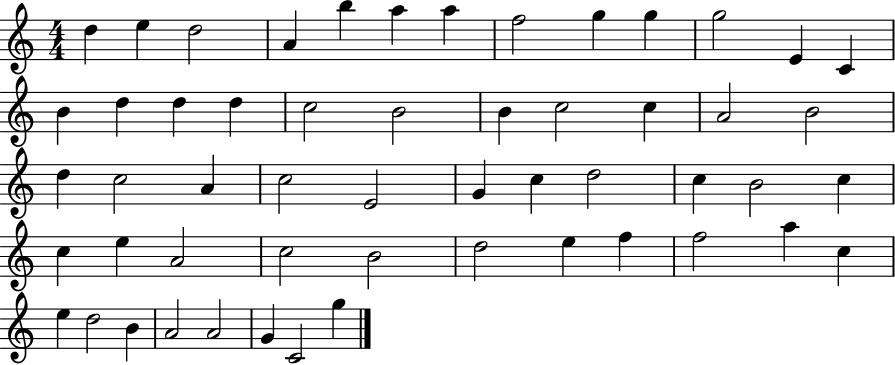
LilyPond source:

{
  \clef treble
  \numericTimeSignature
  \time 4/4
  \key c \major
  d''4 e''4 d''2 | a'4 b''4 a''4 a''4 | f''2 g''4 g''4 | g''2 e'4 c'4 | \break b'4 d''4 d''4 d''4 | c''2 b'2 | b'4 c''2 c''4 | a'2 b'2 | \break d''4 c''2 a'4 | c''2 e'2 | g'4 c''4 d''2 | c''4 b'2 c''4 | \break c''4 e''4 a'2 | c''2 b'2 | d''2 e''4 f''4 | f''2 a''4 c''4 | \break e''4 d''2 b'4 | a'2 a'2 | g'4 c'2 g''4 | \bar "|."
}